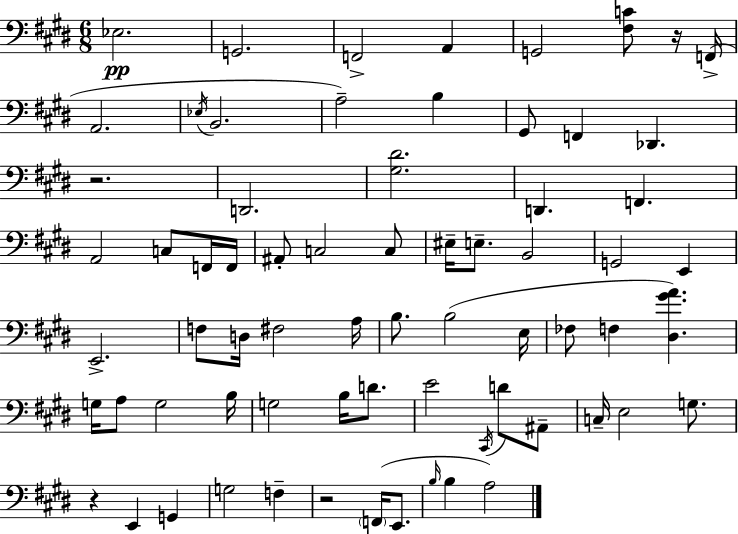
{
  \clef bass
  \numericTimeSignature
  \time 6/8
  \key e \major
  ees2.\pp | g,2. | f,2-> a,4 | g,2 <fis c'>8 r16 f,16->( | \break a,2. | \acciaccatura { ees16 } b,2. | a2--) b4 | gis,8 f,4 des,4. | \break r2. | d,2. | <gis dis'>2. | d,4. f,4. | \break a,2 c8 f,16 f,16 | ais,8-. c2 c8 | eis16-- e8.-- b,2 | g,2 e,4 | \break e,2.-> | f8 d16 fis2 a16 | b8. b2( e16 | fes8 f4 <dis gis' a'>4.) | \break g16 a8 g2 b16 | g2 b16 d'8. | e'2 \acciaccatura { cis,16 } d'8 ais,8-- | c16-- e2 g8. | \break r4 e,4 g,4 | g2 f4-- | r2 \parenthesize f,16( e,8. | \grace { b16 } b4 a2) | \break \bar "|."
}